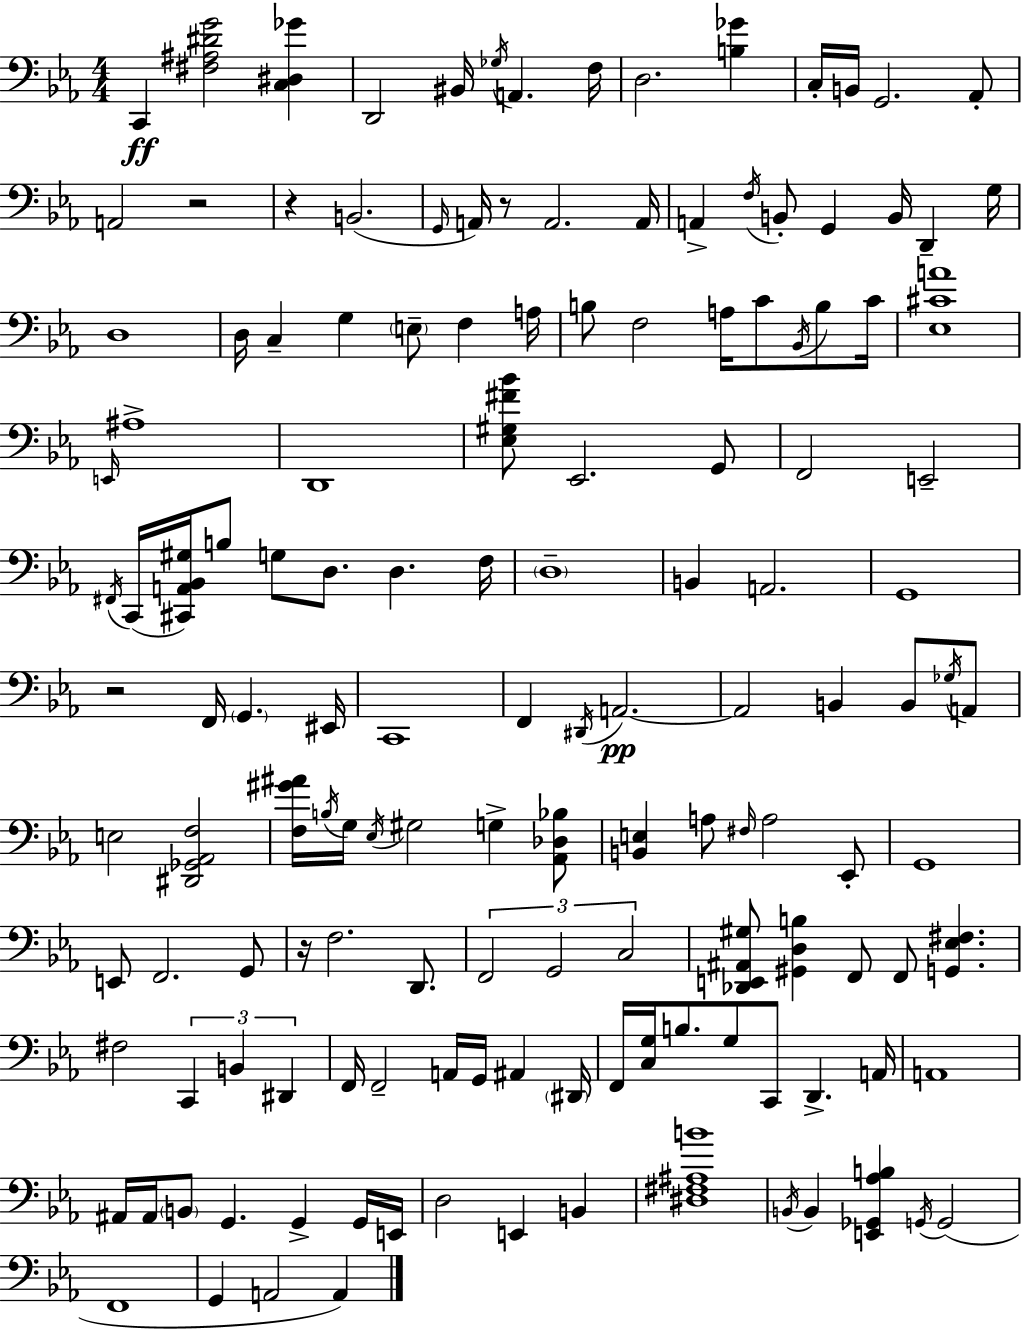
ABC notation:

X:1
T:
M:4/4
L:1/8
K:Eb clef=bass
!ff!C,,2 [^F,^A,^DG]4 [C,^D,_G]2 | D,,4 ^B,,/2 {/_G,/2} =A,,3 F,/2 | D,6 [=B,_G]2 | .C,/2 =B,,/2 G,,6 .A,, |
=A,,4 z4 | z2 (=B,,6 | {G,,/2} =A,,/2) z =A,,6 =A,,/2 | !accent!=A,,2 {/F,/2} .=B,, G,,2 =B,,/2 !tenuto!D,,2 G,/2 |
D,8 | D,/2 !tenuto!C,2 G,2 !tenuto!=E, F,2 =A,/2 | =B, F,4 =A,/2 C {/_B,,/2} =B, C/2 | [E,^C=A]8 |
{=E,,/2} !accent!^A,8 | D,,8 | [E,^G,^FB] E,,6 =G,, | F,,4 !tenuto!=E,,4 |
{/^F,,/2} (C,,/2 [^C,,=A,,B,,^G,]/2) =B, =G, D,3/2 D,3 =F,/2 | !tenuto!D,8 | =B,,2 =A,,6 | G,,8 |
z4 F,,/2 G,,3 ^E,,/2 | C,,8 | F,,2 {/^D,,/2} !pp!=A,,6- | =A,,4 =B,,2 =B,, {/_G,/2} =A,, |
=E,4 [^D,,_G,,A,,F,]4 | [F,^G^A]/2 {/=B,/2} =G,/2 {/E,/2} ^G,4 !accent!=G,2 [_A,,_D,_B,] | [=B,,=E,]2 =A, {^F,/2} =A,4 ._E,, | G,,8 |
=E,, F,,6 G,, | z/2 F,6 D,,3/2 | (3F,,4 G,,4 C,4 | [_D,,=E,,^A,,^G,] [^G,,=D,=B,]2 F,, F,, [=G,,_E,^F,]3 |
^F,4 (3C,,2 =B,,2 ^D,,2 | F,,/2 !tenuto!F,,4 =A,,/2 G,,/2 ^A,,2 ^D,,/2 | F,,/2 [C,G,]/2 =B,3/2 G, C,, !accent!D,,3 =A,,/2 | =A,,8 |
^A,,/2 ^A,,/2 =B,, G,,3 !accent!G,,2 G,,/2 =E,,/2 | D,4 =E,,2 =B,,2 | [^D,^F,^A,=B]8 | {/=B,,/2} =B,,2 [=E,,_G,,A,=B,]2 {/=G,,/2} (=G,,4 |
F,,8 | G,,2 =A,,4 =A,,2) |]